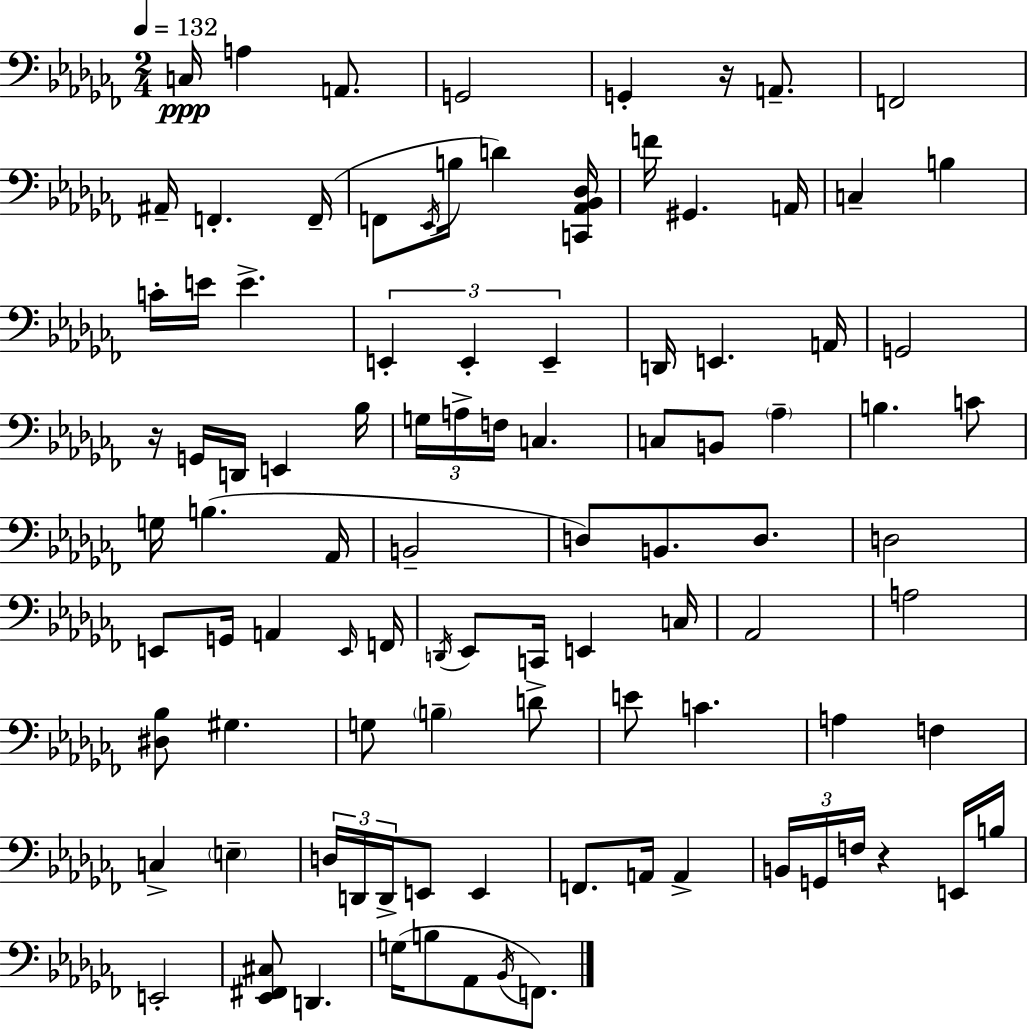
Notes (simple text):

C3/s A3/q A2/e. G2/h G2/q R/s A2/e. F2/h A#2/s F2/q. F2/s F2/e {Eb2/s} B3/s D4/q [C2,Ab2,Bb2,Db3]/s F4/s G#2/q. A2/s C3/q B3/q C4/s E4/s E4/q. 3(E2/q E2/q E2/q) D2/s E2/q. A2/s G2/h R/s G2/s D2/s E2/q Bb3/s 3(G3/s A3/s F3/s) C3/q. C3/e B2/e Ab3/q B3/q. C4/e G3/s B3/q. Ab2/s B2/h D3/e B2/e. D3/e. D3/h E2/e G2/s A2/q {E2/s} F2/s {D2/s} Eb2/e C2/s E2/q C3/s Ab2/h A3/h [D#3,Bb3]/e G#3/q. G3/e B3/q D4/e E4/e C4/q. A3/q F3/q C3/q E3/q 3(D3/s D2/s D2/s) E2/e E2/q F2/e. A2/s A2/q 3(B2/s G2/s F3/s) R/q E2/s B3/s E2/h [Eb2,F#2,C#3]/e D2/q. G3/s B3/e Ab2/e {Bb2/s} F2/e.